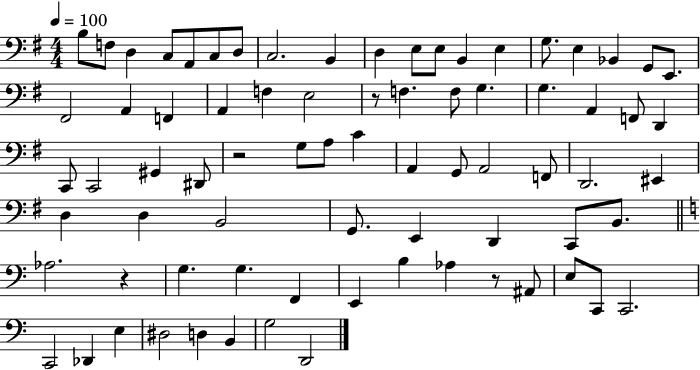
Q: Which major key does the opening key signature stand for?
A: G major